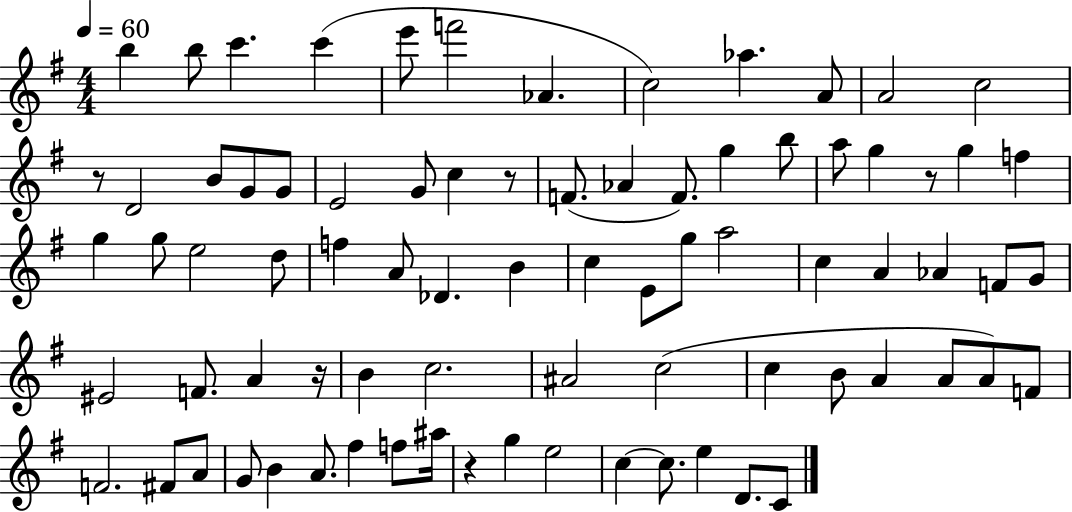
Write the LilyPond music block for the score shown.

{
  \clef treble
  \numericTimeSignature
  \time 4/4
  \key g \major
  \tempo 4 = 60
  b''4 b''8 c'''4. c'''4( | e'''8 f'''2 aes'4. | c''2) aes''4. a'8 | a'2 c''2 | \break r8 d'2 b'8 g'8 g'8 | e'2 g'8 c''4 r8 | f'8.( aes'4 f'8.) g''4 b''8 | a''8 g''4 r8 g''4 f''4 | \break g''4 g''8 e''2 d''8 | f''4 a'8 des'4. b'4 | c''4 e'8 g''8 a''2 | c''4 a'4 aes'4 f'8 g'8 | \break eis'2 f'8. a'4 r16 | b'4 c''2. | ais'2 c''2( | c''4 b'8 a'4 a'8 a'8) f'8 | \break f'2. fis'8 a'8 | g'8 b'4 a'8. fis''4 f''8 ais''16 | r4 g''4 e''2 | c''4~ c''8. e''4 d'8. c'8 | \break \bar "|."
}